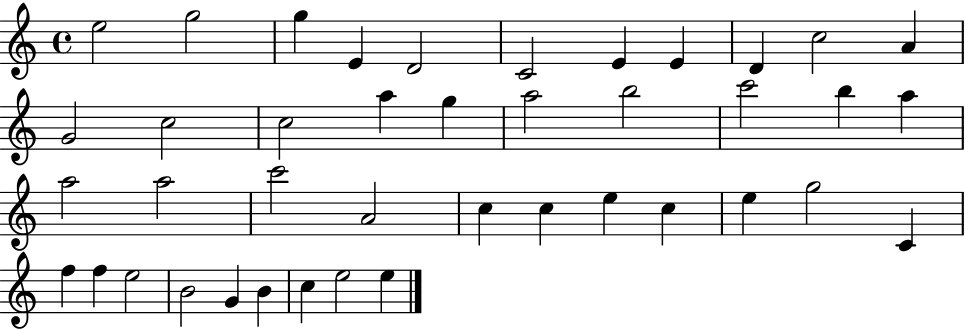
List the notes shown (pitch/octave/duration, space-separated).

E5/h G5/h G5/q E4/q D4/h C4/h E4/q E4/q D4/q C5/h A4/q G4/h C5/h C5/h A5/q G5/q A5/h B5/h C6/h B5/q A5/q A5/h A5/h C6/h A4/h C5/q C5/q E5/q C5/q E5/q G5/h C4/q F5/q F5/q E5/h B4/h G4/q B4/q C5/q E5/h E5/q